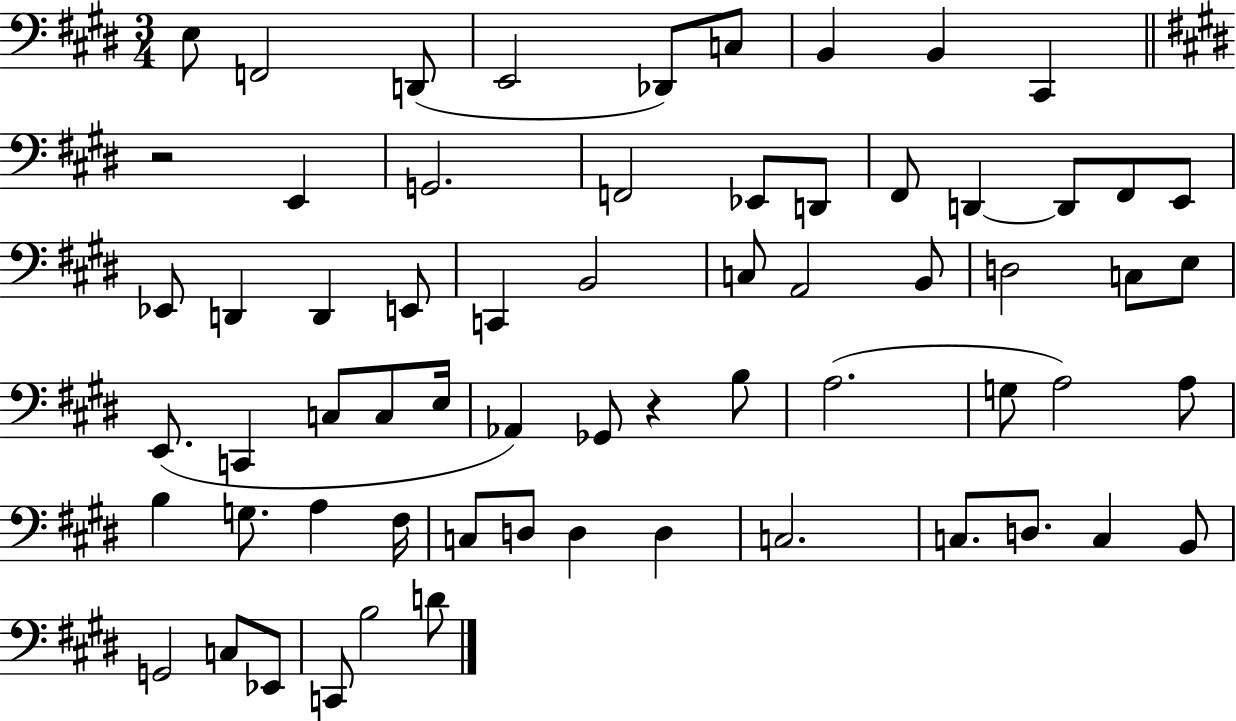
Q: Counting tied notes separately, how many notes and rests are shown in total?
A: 64